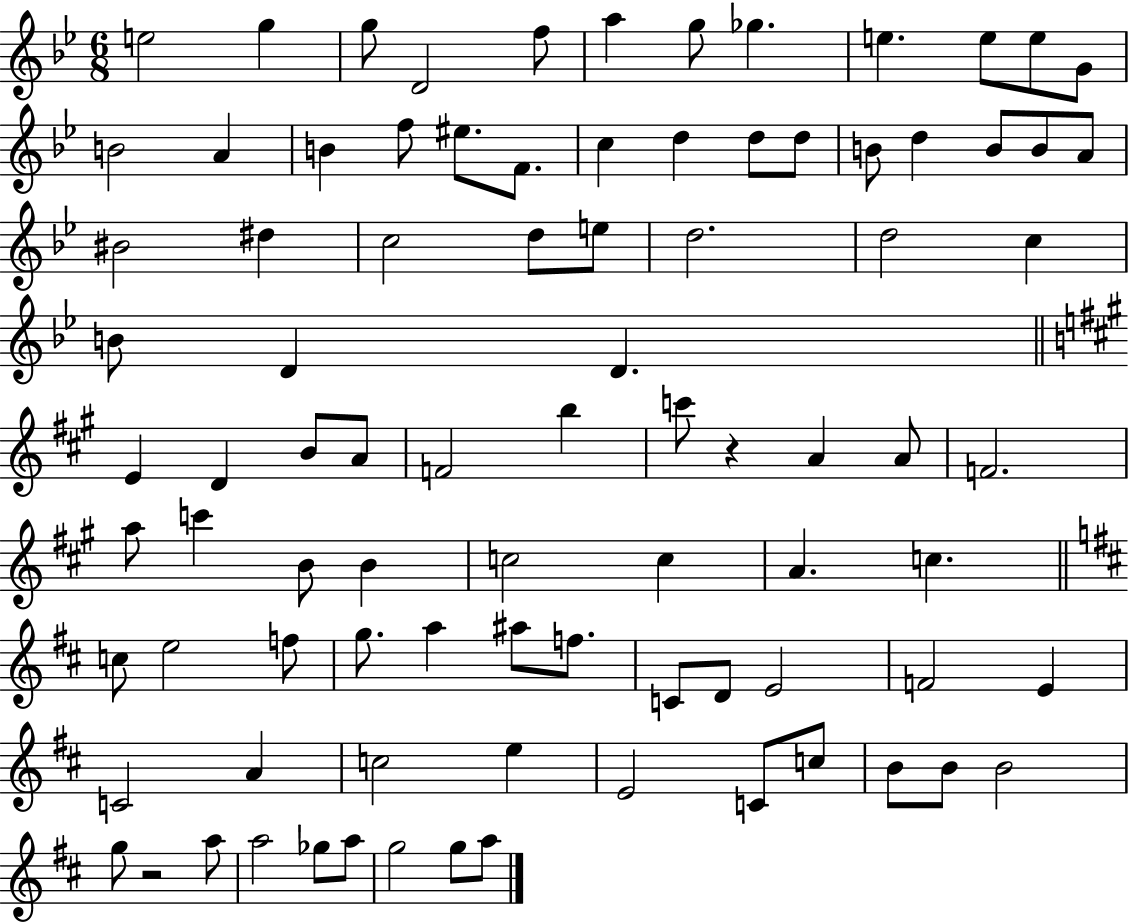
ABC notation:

X:1
T:
M:6/8
L:1/8
K:Bb
=e4 g2 | g D4 f | a2 g _g3 | =e3 =e =e G |
=B4 A2 | =B2 f ^e3/2 F3/2 | c2 d2 d d | =B d2 =B =B A |
^B4 ^d2 | c4 d =e | d6 | d4 c2 |
=B D2 D3 ||
K:A
E2 D2 B A | =F4 b2 | =c' z2 A2 A | =F6 |
a =c'2 B B2 | =c4 =c2 | A3 =c3 ||
K:D
=c e4 =f | g3/2 a2 ^a =f3/2 | =C D E4 | =F4 E2 |
=C4 A2 | =c4 e2 | E4 =C =c | B B B4 |
g z4 a | a4 _g a | g4 g a |]